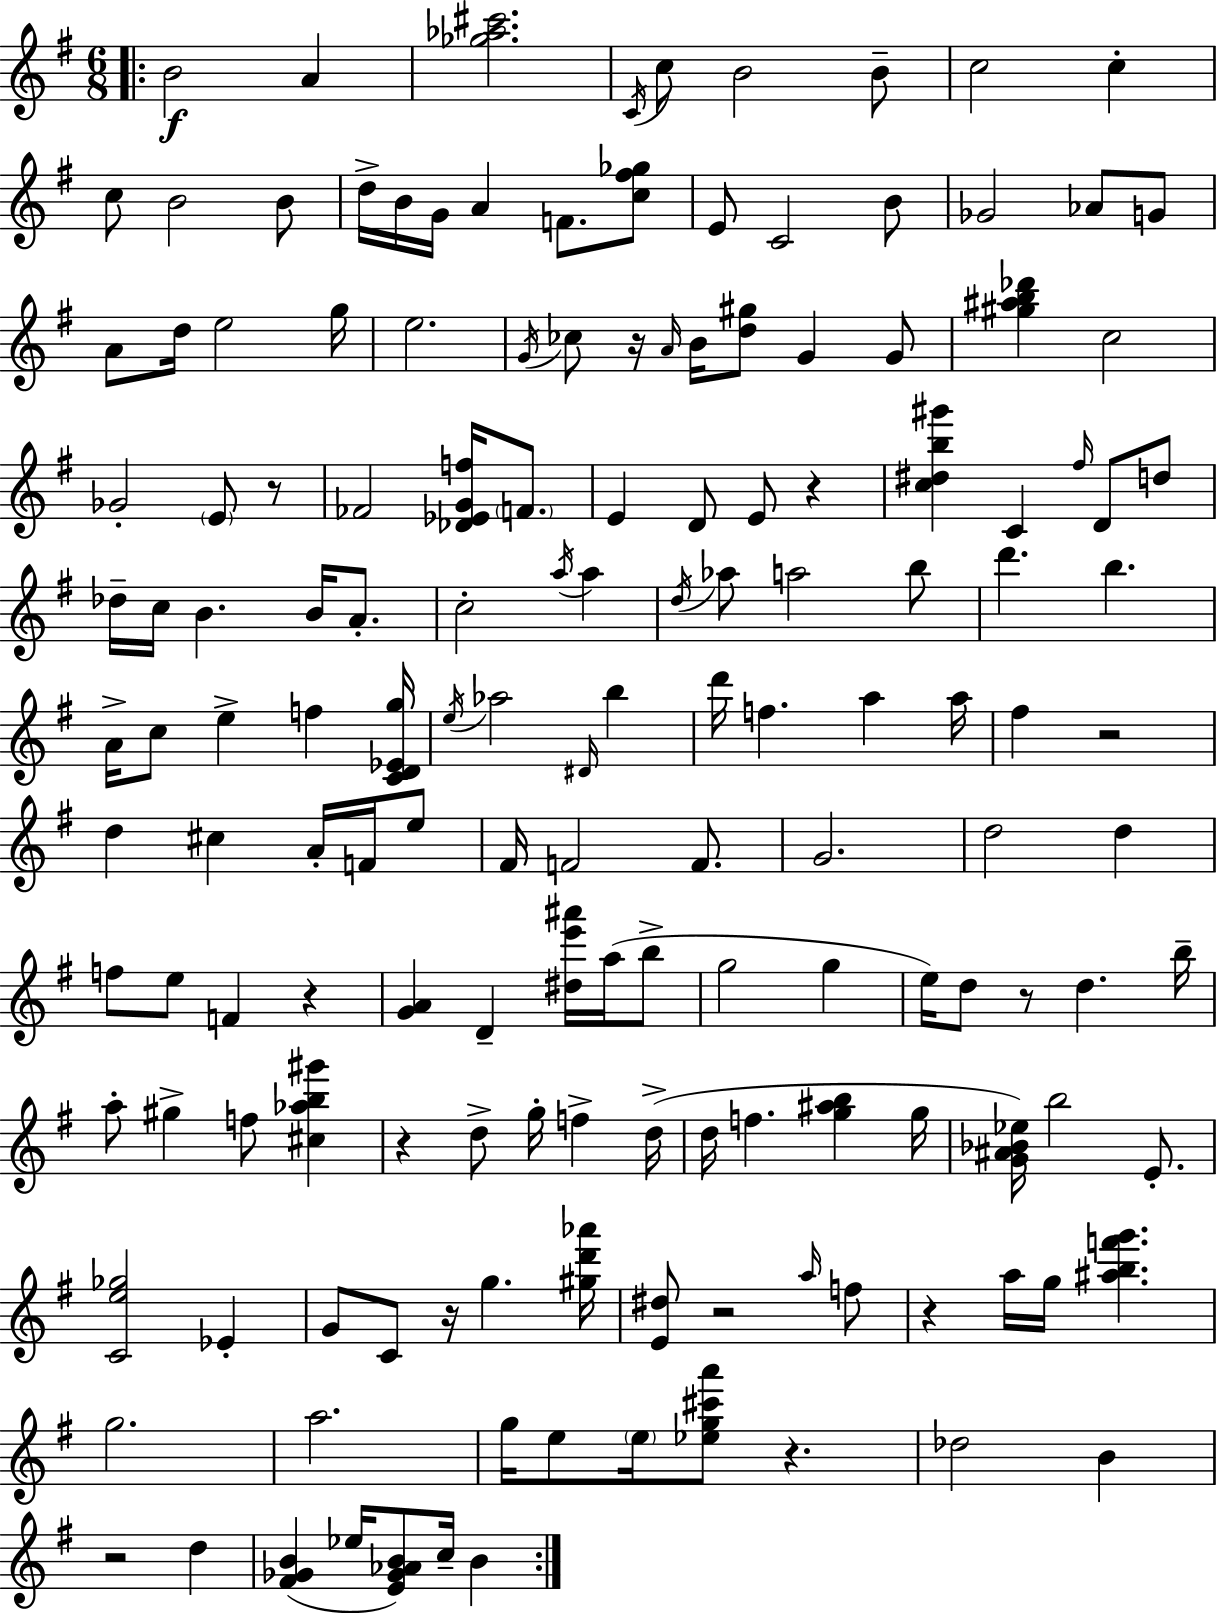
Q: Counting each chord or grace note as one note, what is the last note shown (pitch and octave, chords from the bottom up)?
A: B4